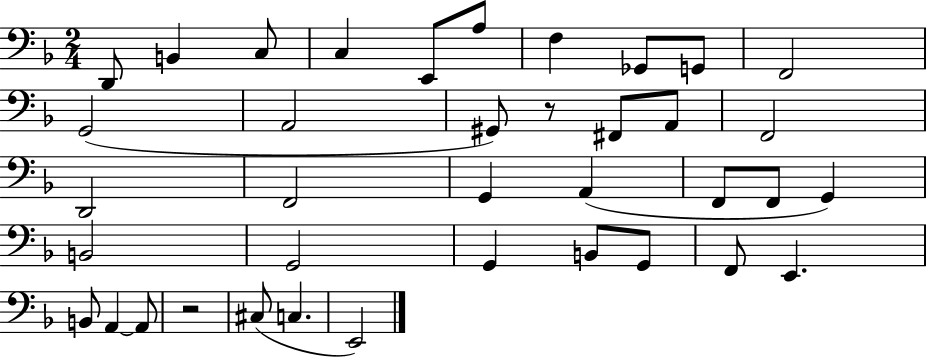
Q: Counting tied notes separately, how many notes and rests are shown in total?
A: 38